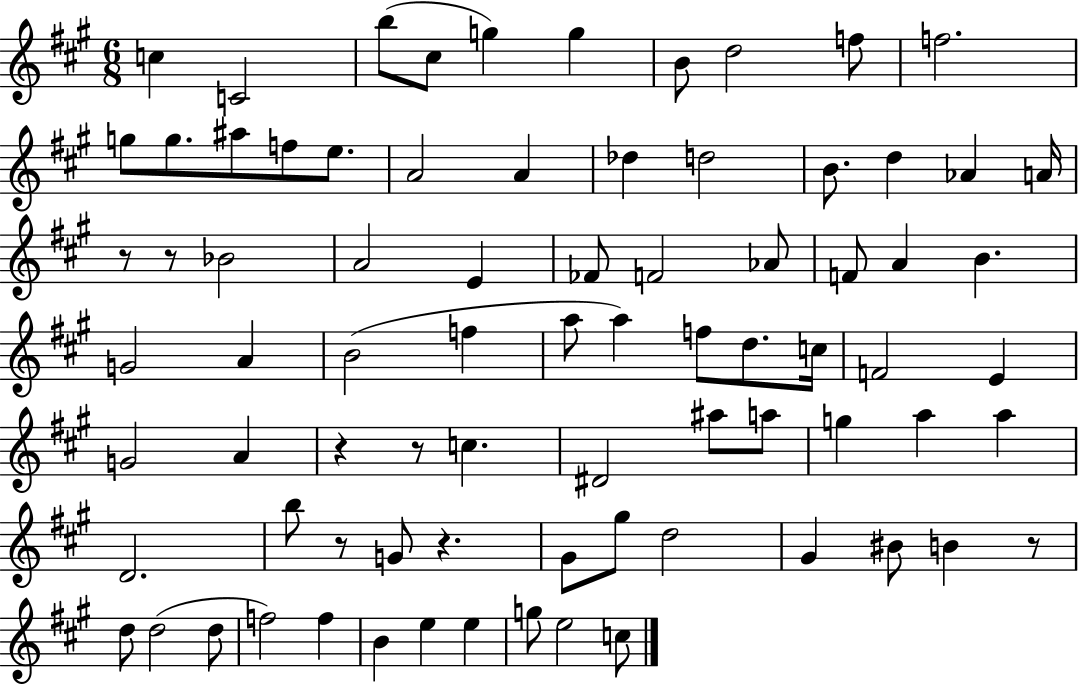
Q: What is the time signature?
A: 6/8